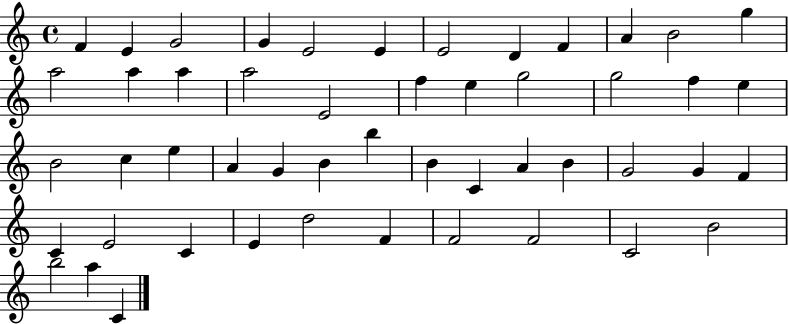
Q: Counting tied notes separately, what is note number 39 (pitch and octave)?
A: E4